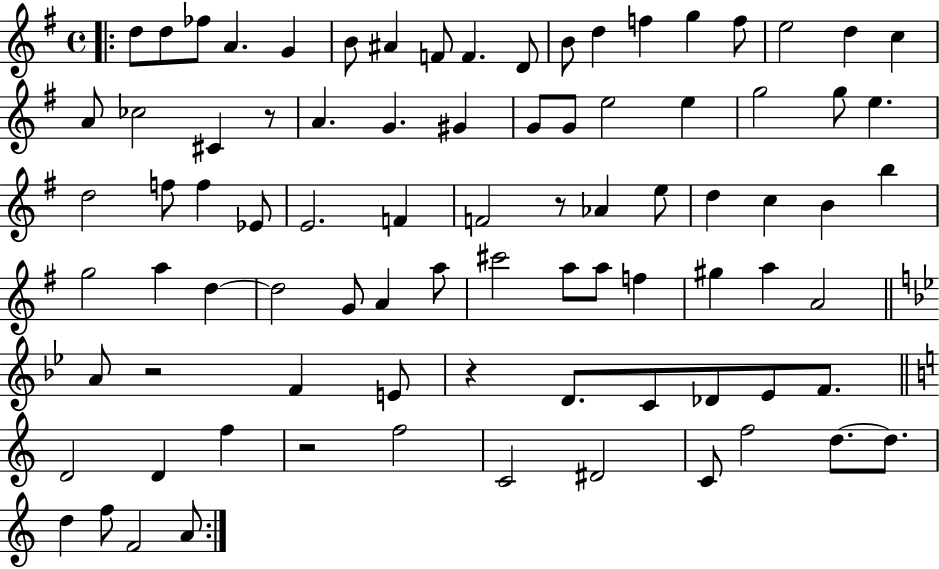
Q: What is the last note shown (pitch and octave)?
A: A4